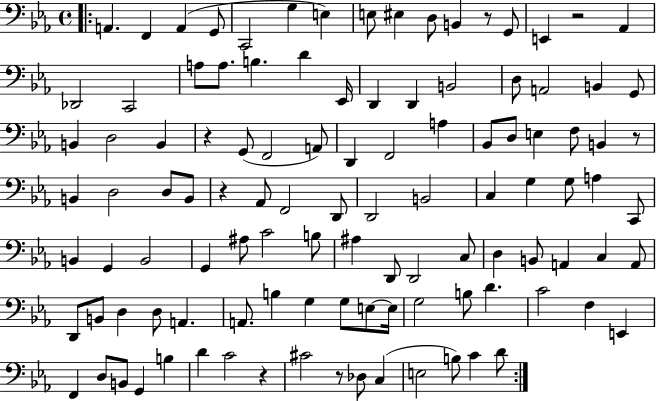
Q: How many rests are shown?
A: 7